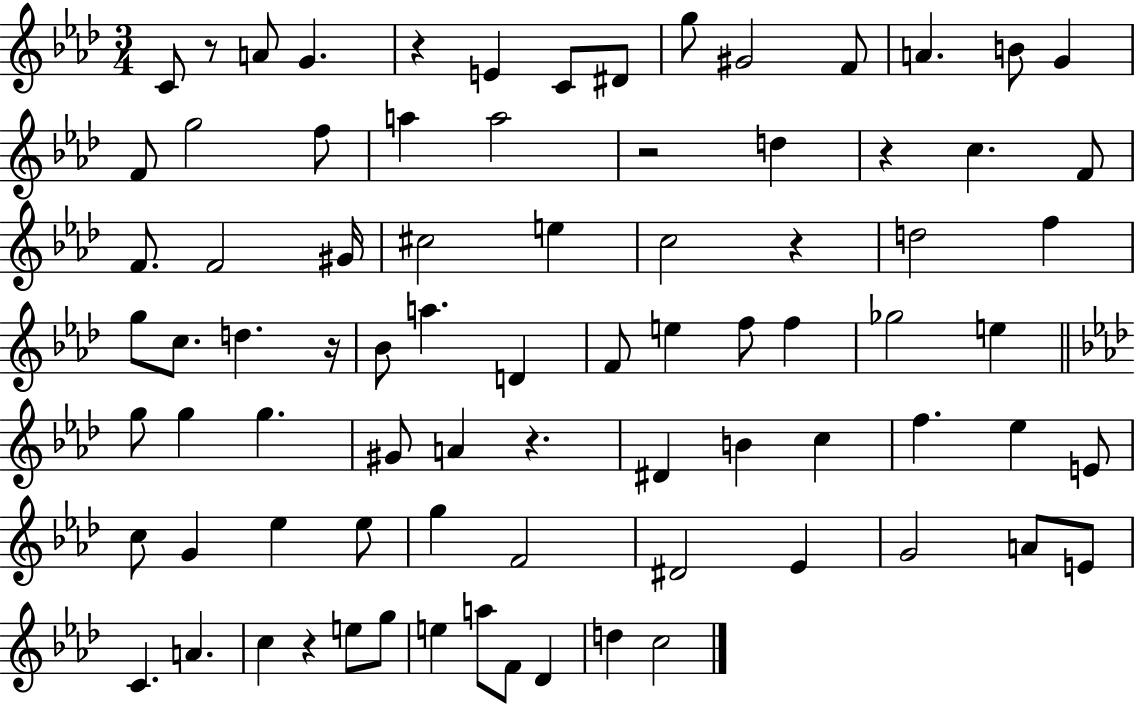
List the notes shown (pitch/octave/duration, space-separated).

C4/e R/e A4/e G4/q. R/q E4/q C4/e D#4/e G5/e G#4/h F4/e A4/q. B4/e G4/q F4/e G5/h F5/e A5/q A5/h R/h D5/q R/q C5/q. F4/e F4/e. F4/h G#4/s C#5/h E5/q C5/h R/q D5/h F5/q G5/e C5/e. D5/q. R/s Bb4/e A5/q. D4/q F4/e E5/q F5/e F5/q Gb5/h E5/q G5/e G5/q G5/q. G#4/e A4/q R/q. D#4/q B4/q C5/q F5/q. Eb5/q E4/e C5/e G4/q Eb5/q Eb5/e G5/q F4/h D#4/h Eb4/q G4/h A4/e E4/e C4/q. A4/q. C5/q R/q E5/e G5/e E5/q A5/e F4/e Db4/q D5/q C5/h